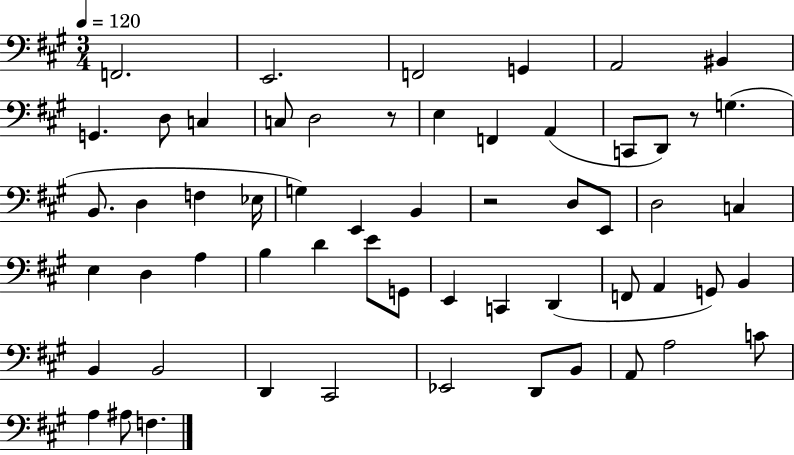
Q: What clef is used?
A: bass